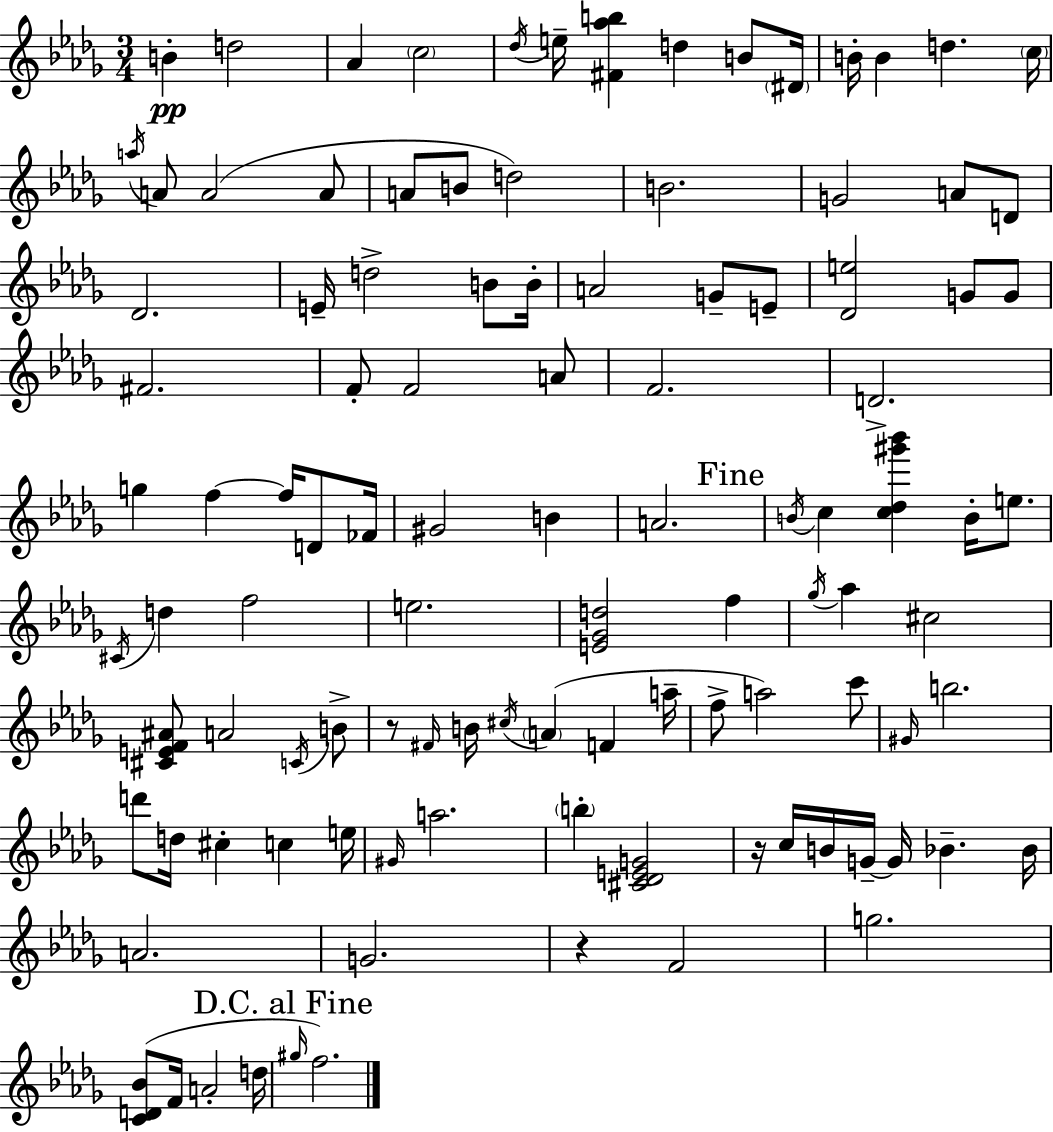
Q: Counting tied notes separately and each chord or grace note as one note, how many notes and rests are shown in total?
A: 107